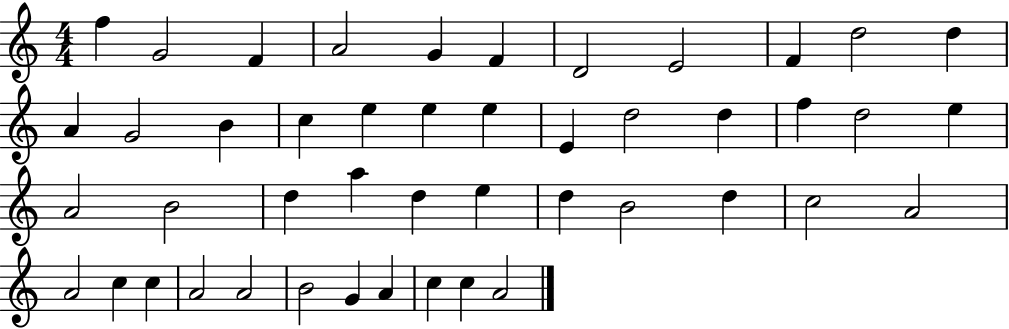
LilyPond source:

{
  \clef treble
  \numericTimeSignature
  \time 4/4
  \key c \major
  f''4 g'2 f'4 | a'2 g'4 f'4 | d'2 e'2 | f'4 d''2 d''4 | \break a'4 g'2 b'4 | c''4 e''4 e''4 e''4 | e'4 d''2 d''4 | f''4 d''2 e''4 | \break a'2 b'2 | d''4 a''4 d''4 e''4 | d''4 b'2 d''4 | c''2 a'2 | \break a'2 c''4 c''4 | a'2 a'2 | b'2 g'4 a'4 | c''4 c''4 a'2 | \break \bar "|."
}